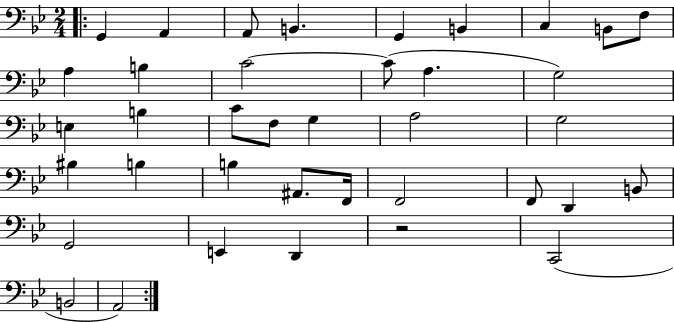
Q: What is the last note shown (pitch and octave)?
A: A2